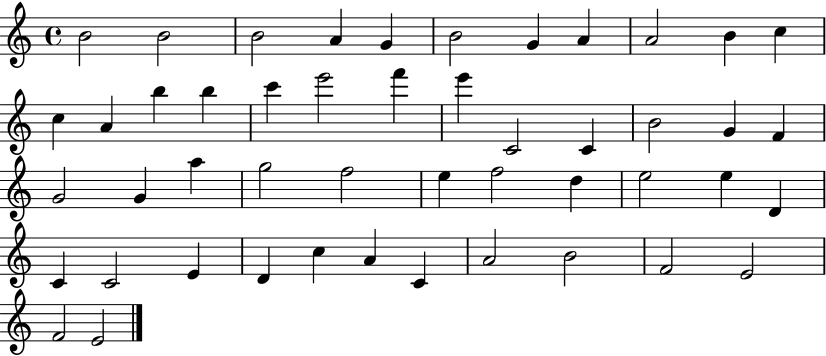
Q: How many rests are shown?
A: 0